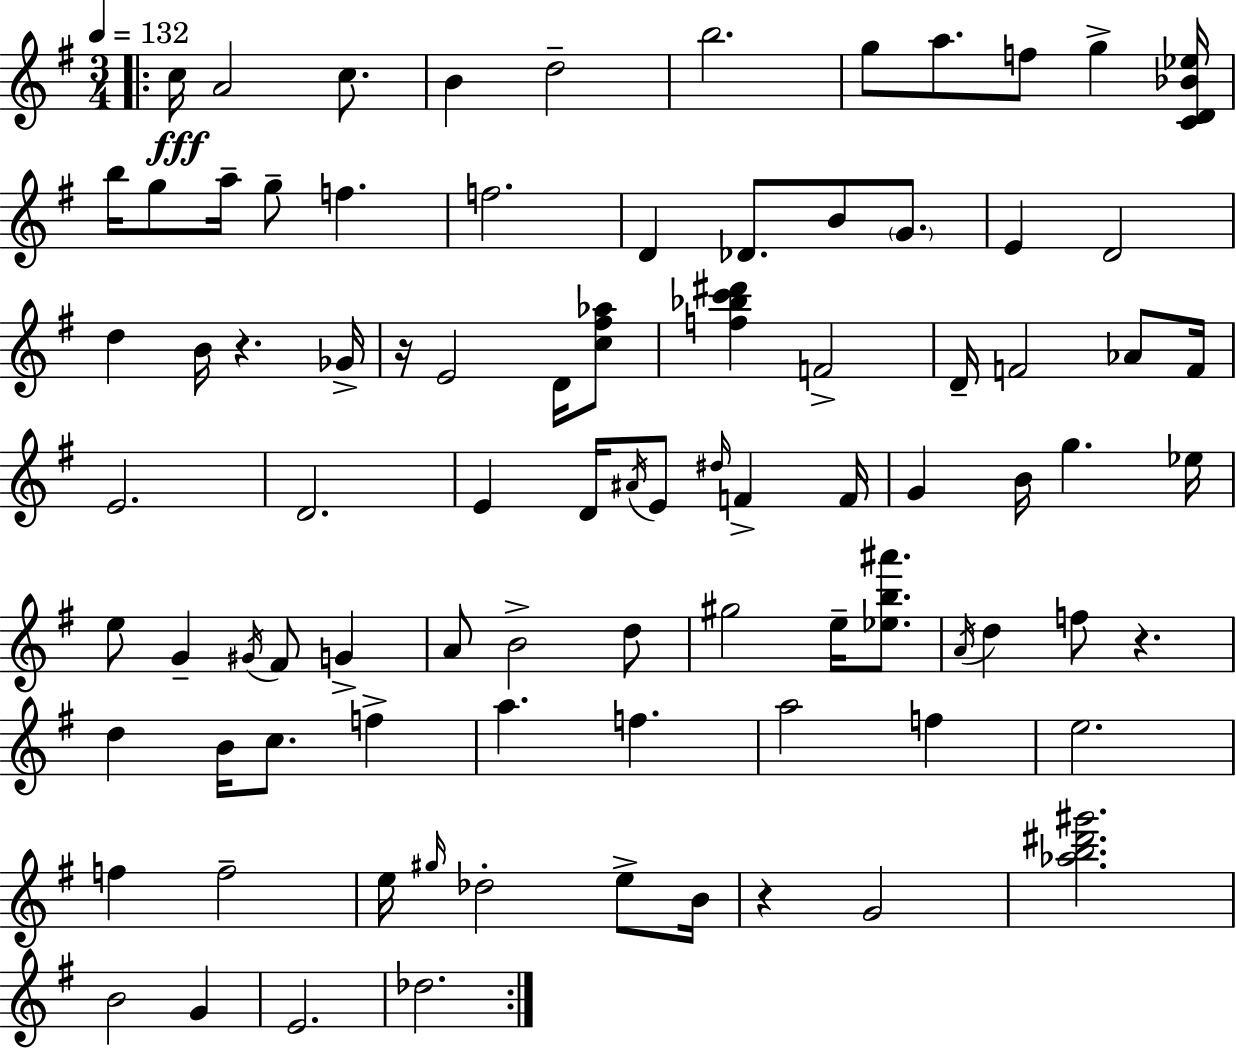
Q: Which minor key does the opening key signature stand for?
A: E minor